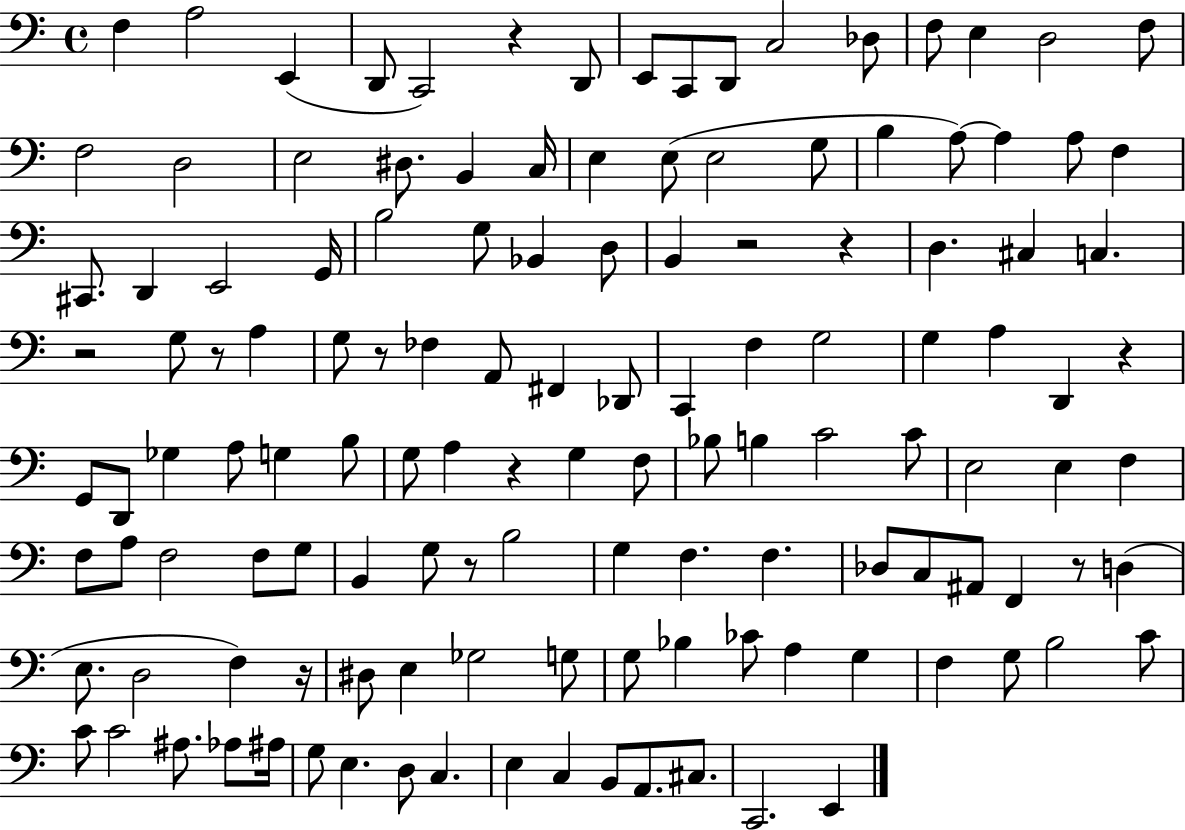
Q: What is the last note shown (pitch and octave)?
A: E2